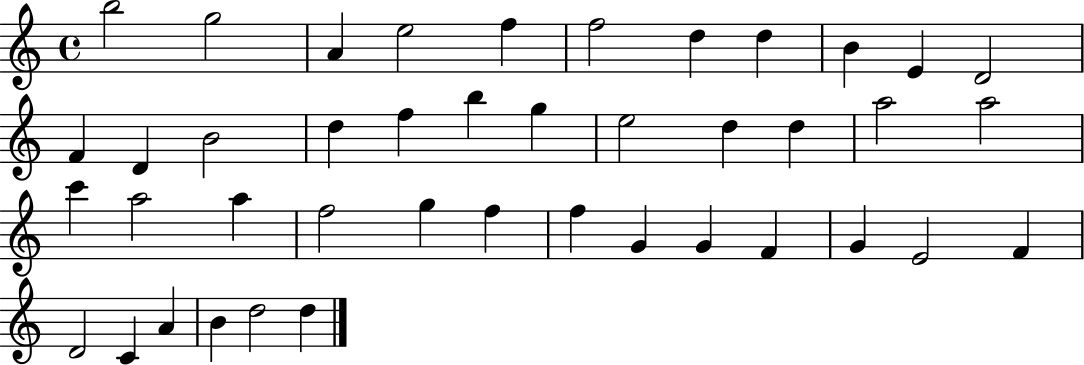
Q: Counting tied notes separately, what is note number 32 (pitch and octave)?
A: G4